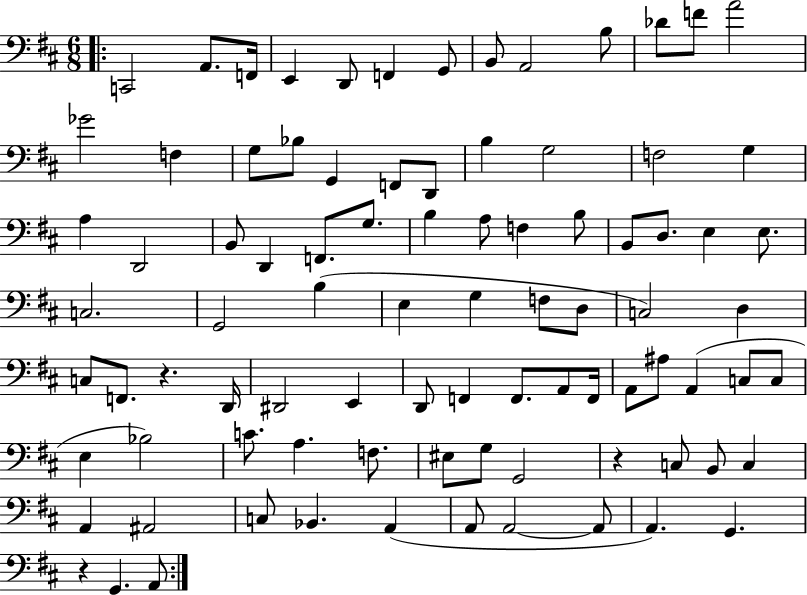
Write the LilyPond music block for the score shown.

{
  \clef bass
  \numericTimeSignature
  \time 6/8
  \key d \major
  \repeat volta 2 { \bar ".|:" c,2 a,8. f,16 | e,4 d,8 f,4 g,8 | b,8 a,2 b8 | des'8 f'8 a'2 | \break ges'2 f4 | g8 bes8 g,4 f,8 d,8 | b4 g2 | f2 g4 | \break a4 d,2 | b,8 d,4 f,8. g8. | b4 a8 f4 b8 | b,8 d8. e4 e8. | \break c2. | g,2 b4( | e4 g4 f8 d8 | c2) d4 | \break c8 f,8. r4. d,16 | dis,2 e,4 | d,8 f,4 f,8. a,8 f,16 | a,8 ais8 a,4( c8 c8 | \break e4 bes2) | c'8. a4. f8. | eis8 g8 g,2 | r4 c8 b,8 c4 | \break a,4 ais,2 | c8 bes,4. a,4( | a,8 a,2~ a,8 | a,4.) g,4. | \break r4 g,4. a,8 | }
}